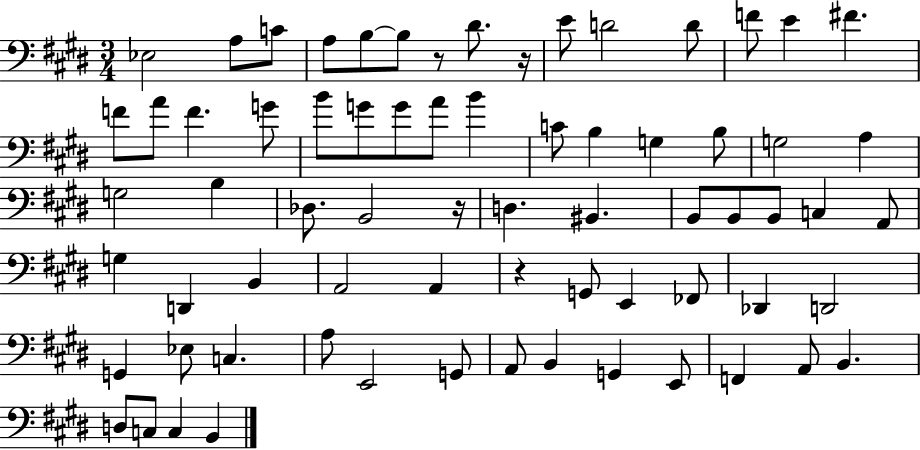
{
  \clef bass
  \numericTimeSignature
  \time 3/4
  \key e \major
  ees2 a8 c'8 | a8 b8~ b8 r8 dis'8. r16 | e'8 d'2 d'8 | f'8 e'4 fis'4. | \break f'8 a'8 f'4. g'8 | b'8 g'8 g'8 a'8 b'4 | c'8 b4 g4 b8 | g2 a4 | \break g2 b4 | des8. b,2 r16 | d4. bis,4. | b,8 b,8 b,8 c4 a,8 | \break g4 d,4 b,4 | a,2 a,4 | r4 g,8 e,4 fes,8 | des,4 d,2 | \break g,4 ees8 c4. | a8 e,2 g,8 | a,8 b,4 g,4 e,8 | f,4 a,8 b,4. | \break d8 c8 c4 b,4 | \bar "|."
}